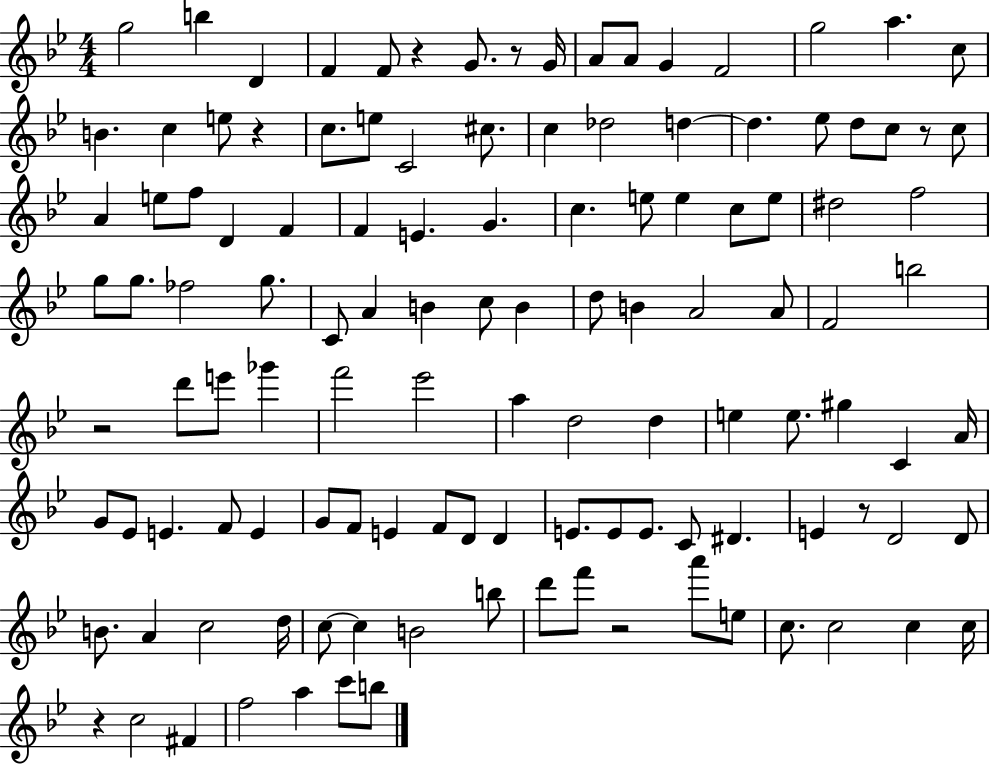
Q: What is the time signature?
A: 4/4